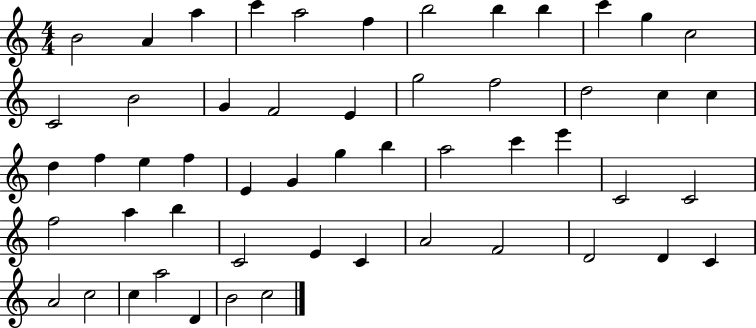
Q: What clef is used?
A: treble